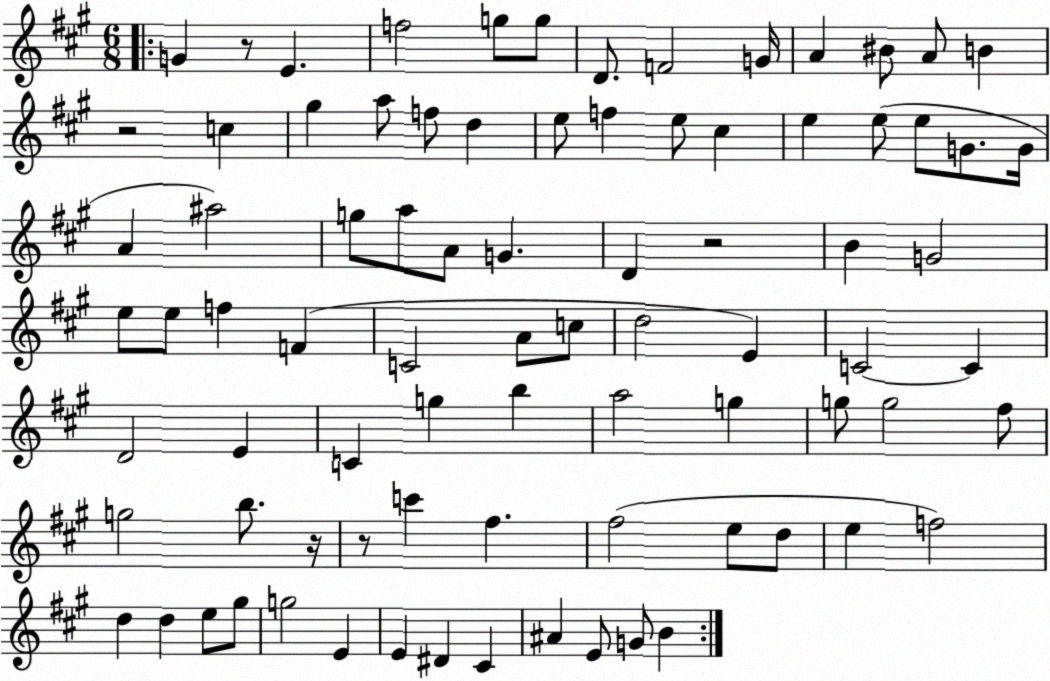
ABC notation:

X:1
T:
M:6/8
L:1/8
K:A
|: =G2 z E3 | =f4 =g =g | D3/2 =F4 =G/2 | A2 ^B A =B2 |
z4 =c2 | g2 a =f d2 | e =f2 e c2 | e2 (e e =G3/2 =G/2 |
A2 ^a4) | =g a A =G3 | D2 z4 | B2 =G4 |
e e =f2 (=F2 | =C4 A =c | d4 E2) | =C4- =C2 |
D4 E2 | =C2 =g2 b2 | a4 =g2 | =g =g4 f |
=g4 b3/2 z/2 | z =c'2 f3 | (f4 e d | e2 =f4) |
d2 d2 e g | =g4 E2 | E2 ^D2 C2 | ^A2 E =G B2 :|